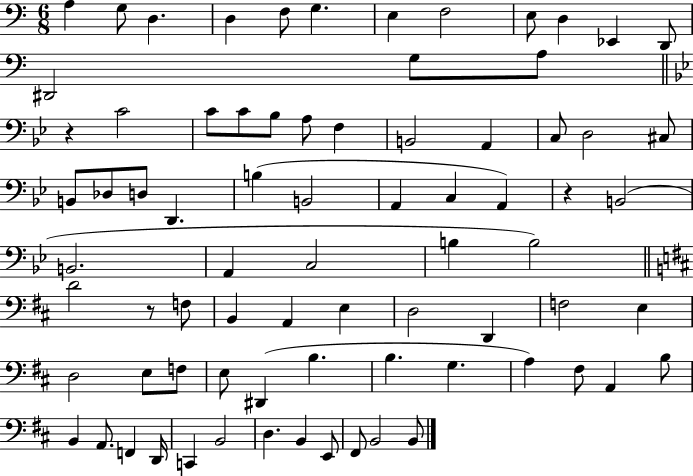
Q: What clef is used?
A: bass